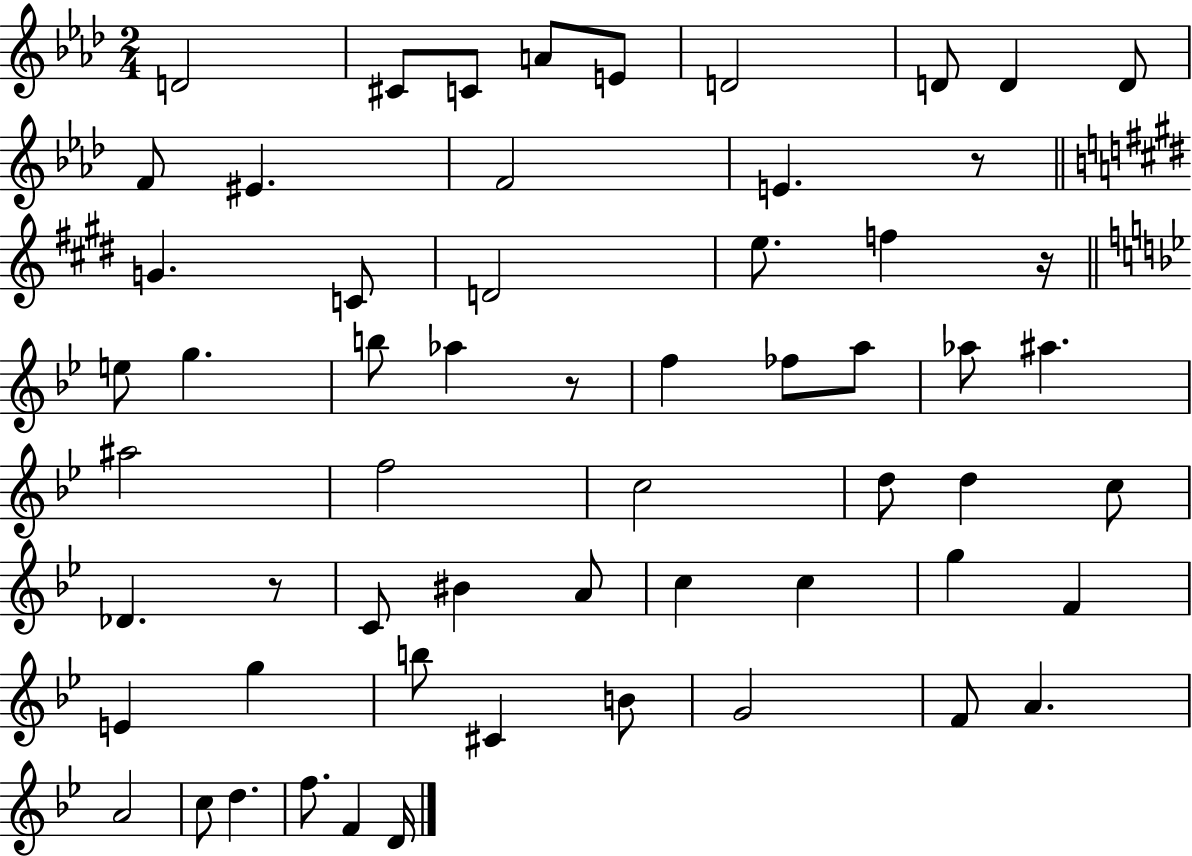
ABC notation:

X:1
T:
M:2/4
L:1/8
K:Ab
=D4 | ^C =C =A =E | =D4 | =D =D2 =D |
F ^E3 | F4 | =E3 z ||
K:E
=G3 =C | =D4 | e3/2 =f2 z/2 ||
K:Gm
=e g3 | =b _a2 z | f2 _f a | _a ^a3 |
^a4 | f4 | c4 | d d2 c |
_D3 z | C ^B2 A | c2 c2 | g2 F2 |
=E2 g2 | =b ^C2 =B | G4 | F A3 |
A4 | c d3 | f3/2 F2 D/2 |]